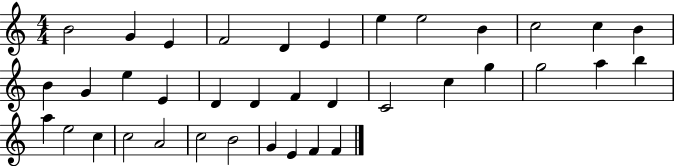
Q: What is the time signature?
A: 4/4